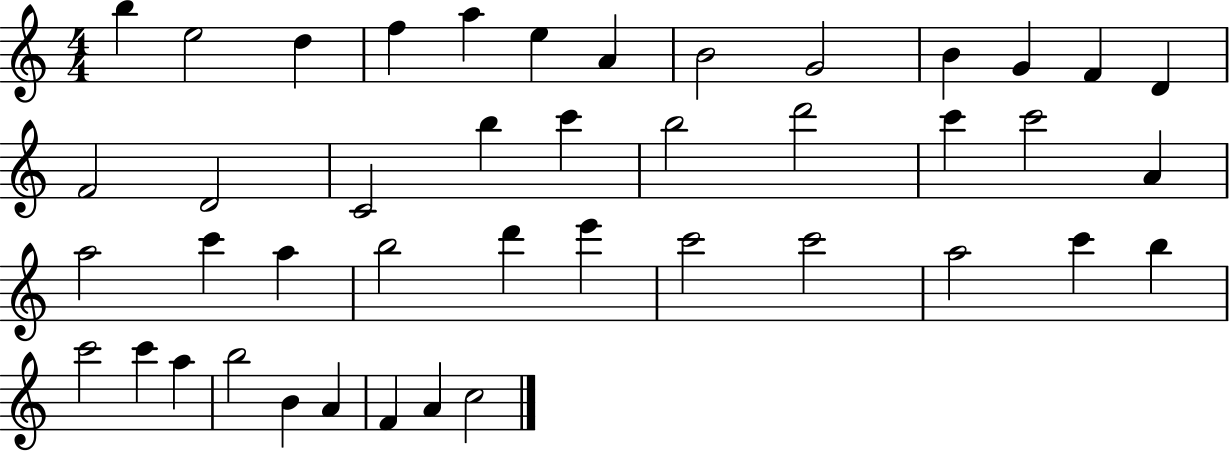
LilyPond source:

{
  \clef treble
  \numericTimeSignature
  \time 4/4
  \key c \major
  b''4 e''2 d''4 | f''4 a''4 e''4 a'4 | b'2 g'2 | b'4 g'4 f'4 d'4 | \break f'2 d'2 | c'2 b''4 c'''4 | b''2 d'''2 | c'''4 c'''2 a'4 | \break a''2 c'''4 a''4 | b''2 d'''4 e'''4 | c'''2 c'''2 | a''2 c'''4 b''4 | \break c'''2 c'''4 a''4 | b''2 b'4 a'4 | f'4 a'4 c''2 | \bar "|."
}